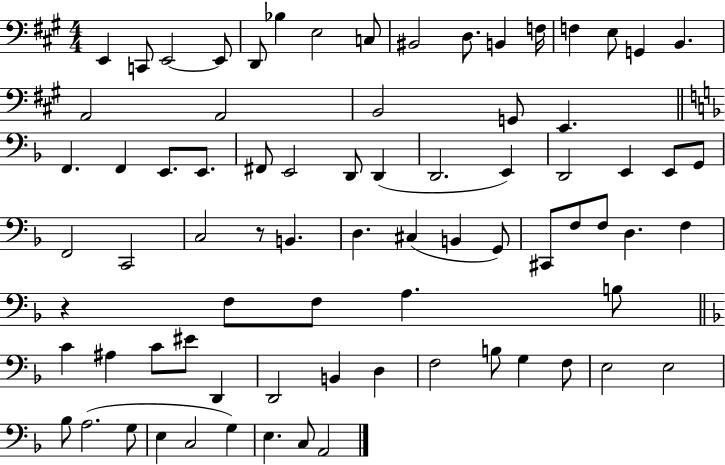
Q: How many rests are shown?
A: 2